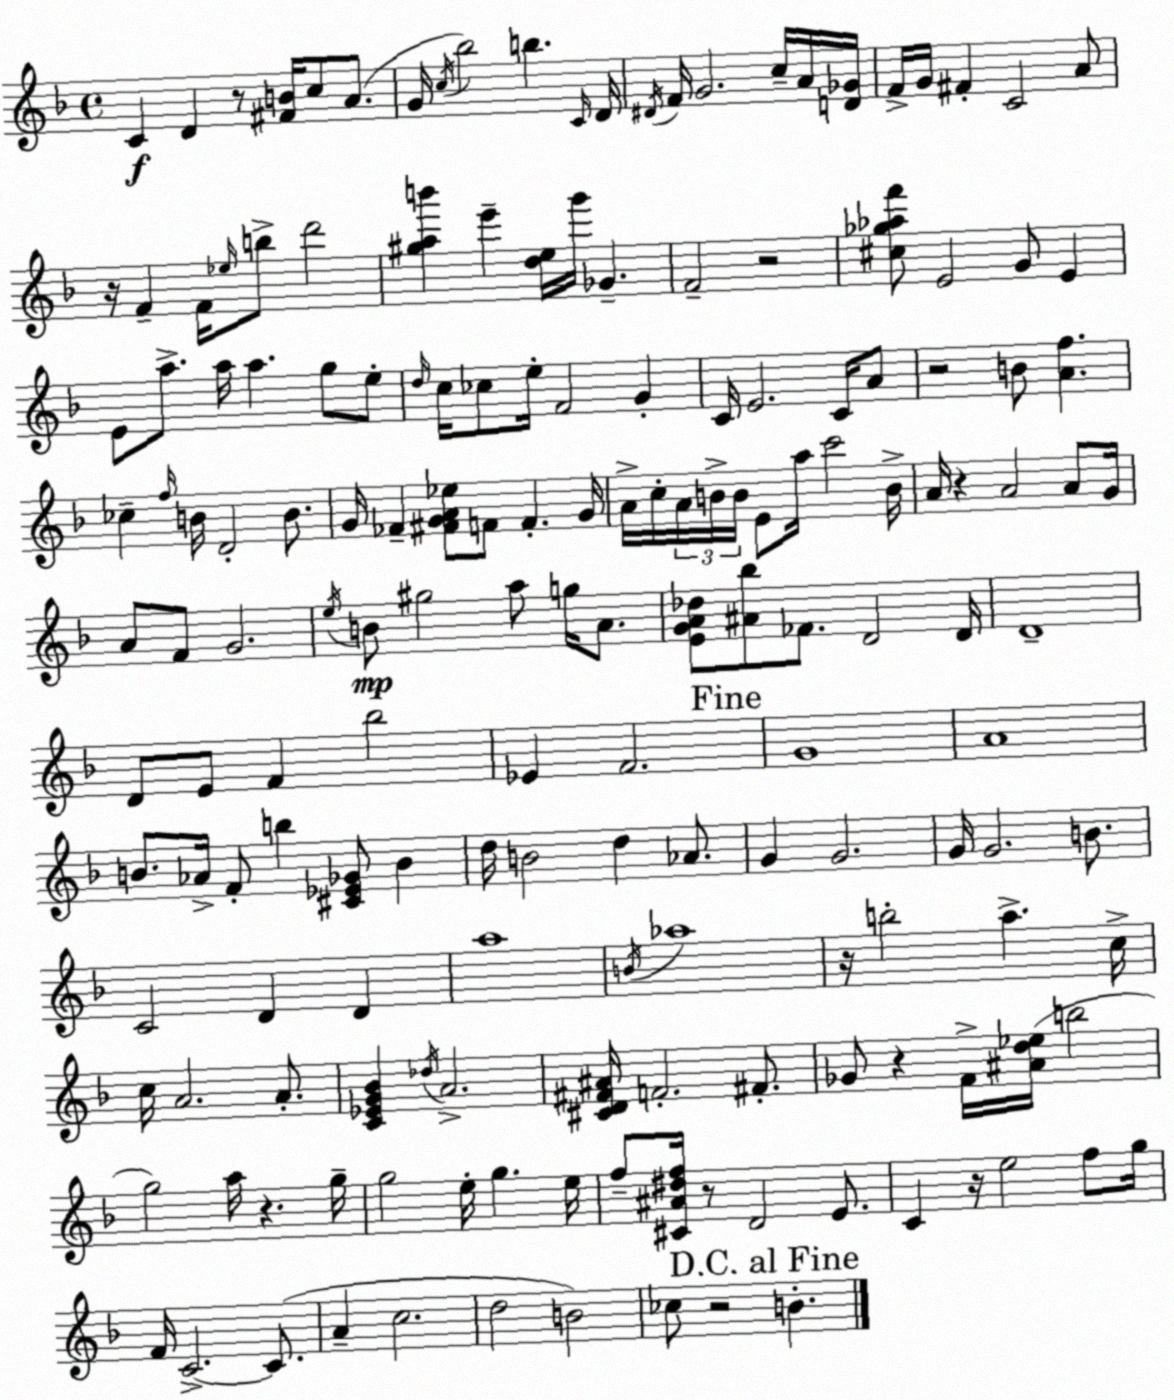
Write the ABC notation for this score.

X:1
T:
M:C
L:1/8
K:Dm
!f!C2 D2 z [^F=B]/2 c (A3/2 | G/2 {/c/2} b4) =b3 {C/2} D/2 | {/^D/2} F/2 G6 !tenuto!c/2 A/2 [=D_G]/2 | !accent!F/2 G/2 .^F2 C4 A |
z/2 !tenuto!F2 F/2 {_e/2} !accent!=b d'4 | [^ga=b']2 !tenuto!e'2 [de]/2 =g'/2 !tenuto!_G3 | !tenuto!F4 z4 | [^c_g_af'] E4 =G E2 |
E !accent!a3/2 a/2 a3 g .e | {d/2} c/2 _c .e/2 F4 .G2 | C/2 E6 C/2 A | z4 =B [Af]3 |
!tenuto!_c2 {f/2} =B/2 .D4 =B3/2 | G/2 !tenuto!_F2 [^FGA_e] =F .=F3 G/2 | !accent!A/2 .c/2 (3A/2 !accent!=B/2 =B/2 E a/2 c'4 !accent!=B/2 | A/2 z2 A4 A G/2 |
A F G6 | {/e/2} !mp!=B ^g4 a =g/2 A3/2 | [EGA_d] [^Ab] _F3/2 =D4 =D/2 | !tenuto!D8 |
D E F2 b4 | _E2 F6 "^Fine"| G8 | A8 |
=B3/2 !accent!_A/2 .F =b2 [^C_E_G] =B2 | d/2 =B4 d2 _A3/2 | G2 G6 | G/2 G6 =B3/2 |
C4 D2 D2 | a8 | {/=B/2} _a8 | z/2 .=b4 !accent!a3 !accent!c/2 |
c/2 A6 .A3/2 | [C_EGB]2 {/_d/2} !accent!A6 | [^CD^F^A]/2 .=F6 .^F3/2 | _G z2 !accent!F/2 ([^Ad_e]/2 =b4 |
g4) a/2 z3 !tenuto!g/2 | g4 .e/2 g3 e/2 | !tenuto!f [^C^A^df]/2 z =D4 E3/2 | C2 z/2 e4 f g/2 |
F/2 !accent!C6- (C3/2 | !tenuto!A2 c6 | d4 =B4) | _c z4 .=B3 "^D.C. al Fine"|]